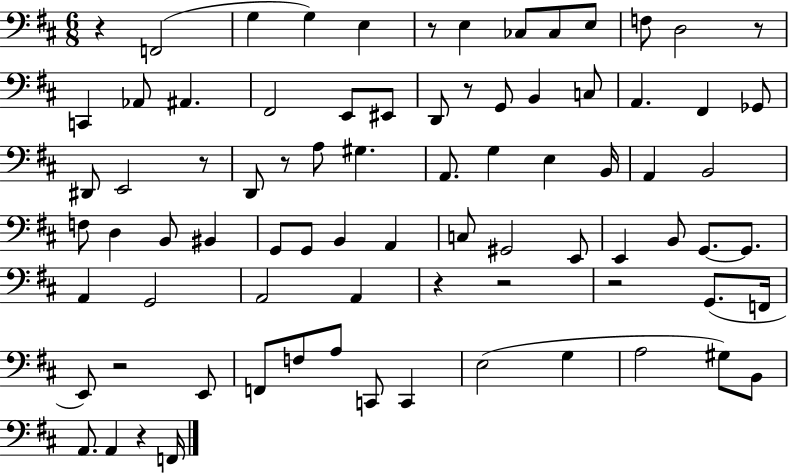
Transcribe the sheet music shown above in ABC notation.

X:1
T:
M:6/8
L:1/8
K:D clef=bass
z2 (=F,,4 | G,2 G,2) E,2 | z E,2 _C, _C, E, | =F, D,4 z |
=C,,2 _A,, ^A,,3 | F,,4 E,, ^E,, | D,, z G,, B,,2 =C, | A,,3 F,,2 _G,, |
^D,, E,,4 z | D,, z A, ^G,3 | A,,3/2 G,2 E,2 B,,/2 | A,,2 B,,4 |
=F, D,2 B,, ^B,,2 | G,, G,, B,,2 A,,2 | =C, ^G,,4 E,, | E,,2 B,, G,,3/2- G,,3/2 |
A,,2 G,,4 | A,,4 A,,2 | z2 z4 | z4 (G,,3/2 =F,,/2 |
E,,) z4 E,, | =F,, =F, A, =C,, =C,,2 | (E,4 G,2 | A,4 ^G,) B,, |
A,,3/2 A,,2 z2 =F,,/2 |]